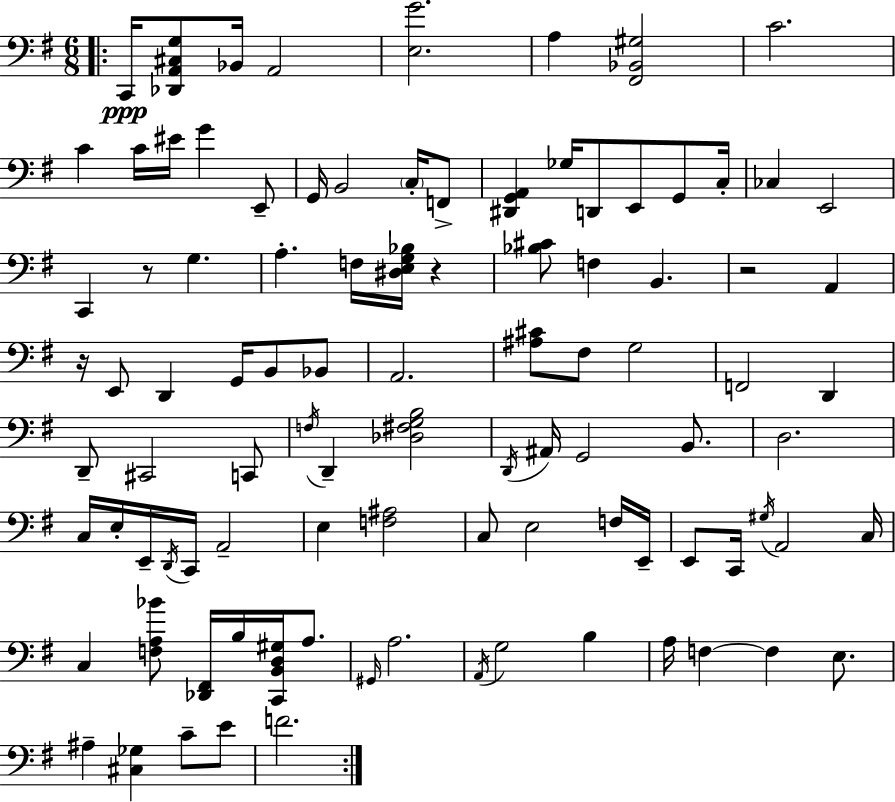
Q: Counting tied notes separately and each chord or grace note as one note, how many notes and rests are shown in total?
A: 97